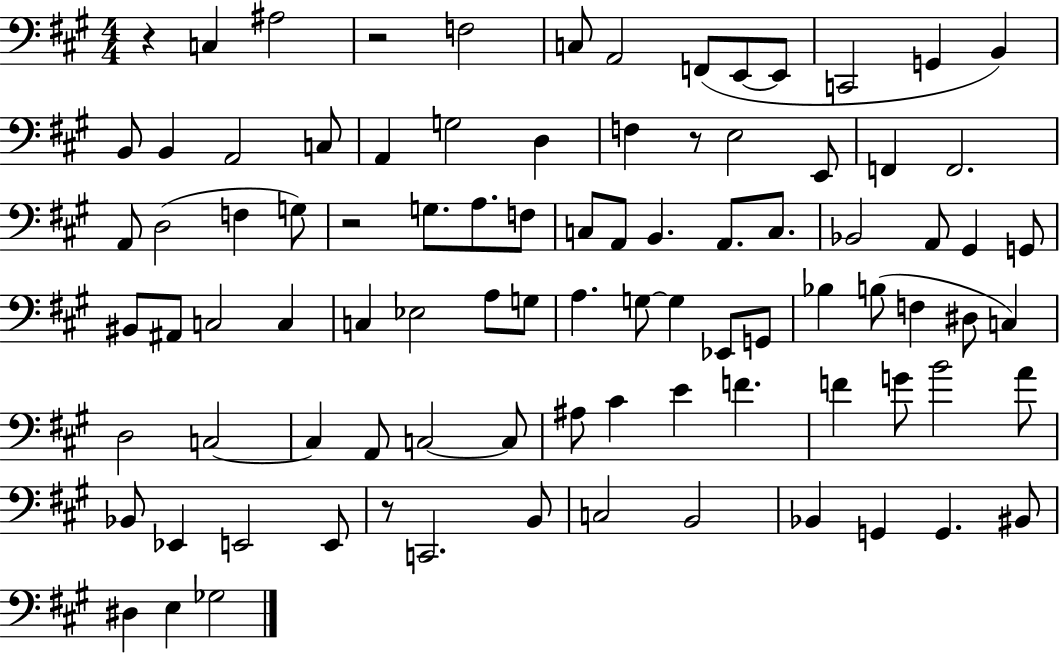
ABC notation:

X:1
T:
M:4/4
L:1/8
K:A clef=bass
z2 =C,2 ^A,4 | z4 =F,4 | =C, A,,4 (=F,, E,,- E,, | =C,,4 =G,,2 B,,2) |
B,, B,,2 A,,4 =C, | A,,2 =G,4 D,2 | =F,2 z E,4 E,, | =F,,2 =F,,6 |
A,, (D,4 =F,2 =G,) | z4 =G,3/2 A,3/2 =F, | =C, A,, B,,3 A,,3/2 =C,3/2 | _B,,4 A,, G,,2 =G,, |
^B,, ^A,, =C,4 =C,2 | =C,2 _E,4 A, =G, | A,3 =G,- =G,2 _E,, =G,, | _B,2 (=B, =F,2 ^D, =C,2) |
D,4 =C,4- | =C,2 A,, =C,4- =C, | ^A, C2 E2 =F3 | =F2 =G B4 A |
_B,, _E,,2 =E,,4 =E,, | z =C,,6 B,, | =C,4 B,,4 | _B,,2 =G,,2 =G,,3 ^B,, |
^D,2 E,2 _G,4 |]